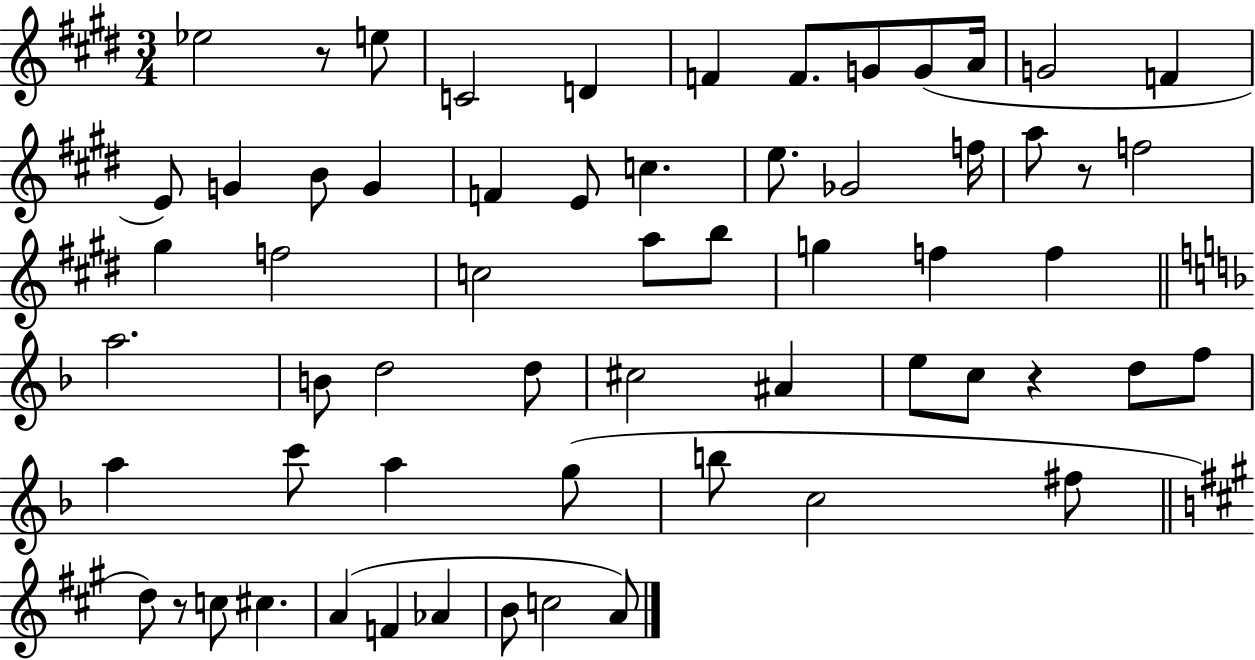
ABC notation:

X:1
T:
M:3/4
L:1/8
K:E
_e4 z =e | =C4 =D2 | =F2 =F3/2 =G (=G A/2 | =G4 =F2 |
E) =G2 B =G2 | =F2 E =c3 | e3/2 _G4 =f/2 | a z =f4 |
g2 =f4 | =c4 a b | =g2 =f2 =f2 ||
K:Dm
a6 | =B d4 d | ^c4 ^A2 | e c z2 d f |
a2 c' a2 (g | =b c4 ^f ||
K:A
d) z =c ^c3 | (A2 =F2 _A2 | B =c4 A) |]